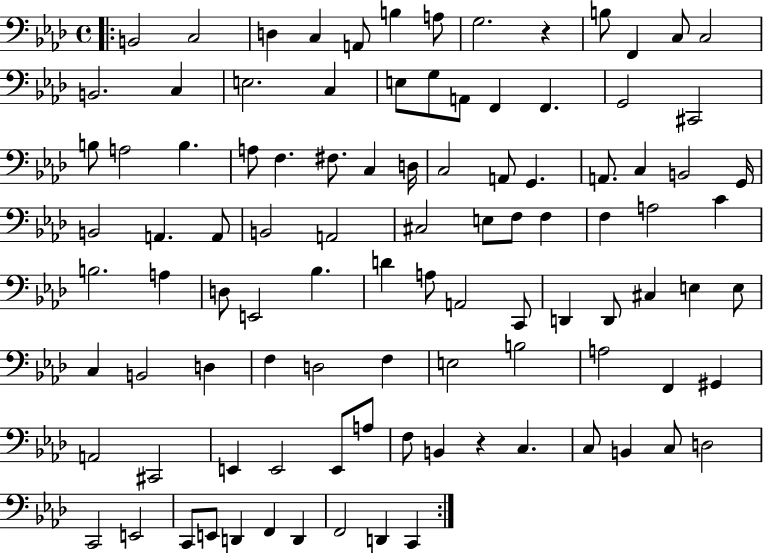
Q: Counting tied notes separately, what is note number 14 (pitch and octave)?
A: C3